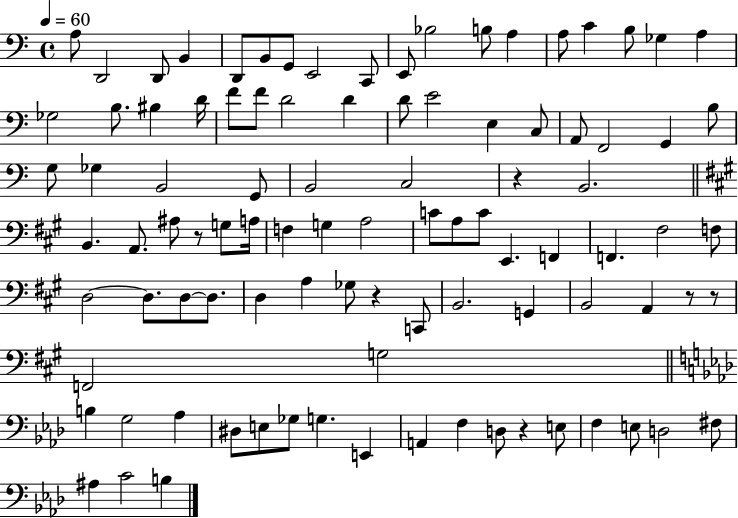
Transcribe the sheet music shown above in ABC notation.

X:1
T:
M:C
L:1/8
Q:1/4=60
K:C clef=bass
A, D,,4 D,, B,,2 | D,, B,, G,, E,,4 C,, | E,, _B,4 =B, A,2 | A, C2 B, _G,2 A,2 |
_G,4 B,3/2 ^B,2 D/2 | F F D4 D2 | D E4 E,2 C, | A,, F,,4 G,,2 B, |
G, _G,2 B,,4 =G,, | B,,4 C,4 | z2 B,,6 ||
K:A clef=bass
B,,3 A,,3/2 ^A, z =G, =A,/2 | =F,2 =G,2 A,4 | =C A, =C E,,3 =F,,2 | =F,,3 ^F,4 =F, |
D,4- D,3/2 D,- D,3/2 | D,2 A,2 _G, z2 =C,, | B,,6 =G,,2 | B,,4 A,,2 z z |
=F,,4 =G,4 ||
K:Fm clef=bass
=B,2 G,4 A,2 | ^D, =E, _G, =G,3 =E,,2 | =A,,2 F,2 =D, z2 =E, | F,2 =E, =D,4 ^F, |
^A,2 C4 =B,2 |]